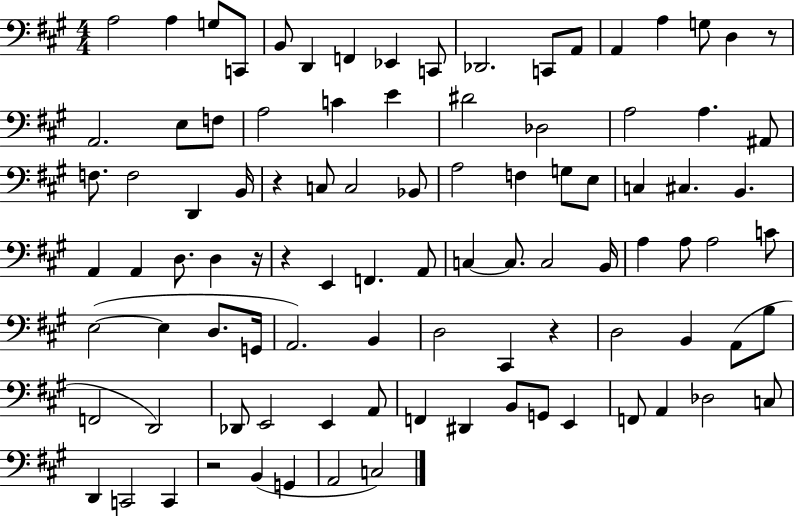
A3/h A3/q G3/e C2/e B2/e D2/q F2/q Eb2/q C2/e Db2/h. C2/e A2/e A2/q A3/q G3/e D3/q R/e A2/h. E3/e F3/e A3/h C4/q E4/q D#4/h Db3/h A3/h A3/q. A#2/e F3/e. F3/h D2/q B2/s R/q C3/e C3/h Bb2/e A3/h F3/q G3/e E3/e C3/q C#3/q. B2/q. A2/q A2/q D3/e. D3/q R/s R/q E2/q F2/q. A2/e C3/q C3/e. C3/h B2/s A3/q A3/e A3/h C4/e E3/h E3/q D3/e. G2/s A2/h. B2/q D3/h C#2/q R/q D3/h B2/q A2/e B3/e F2/h D2/h Db2/e E2/h E2/q A2/e F2/q D#2/q B2/e G2/e E2/q F2/e A2/q Db3/h C3/e D2/q C2/h C2/q R/h B2/q G2/q A2/h C3/h